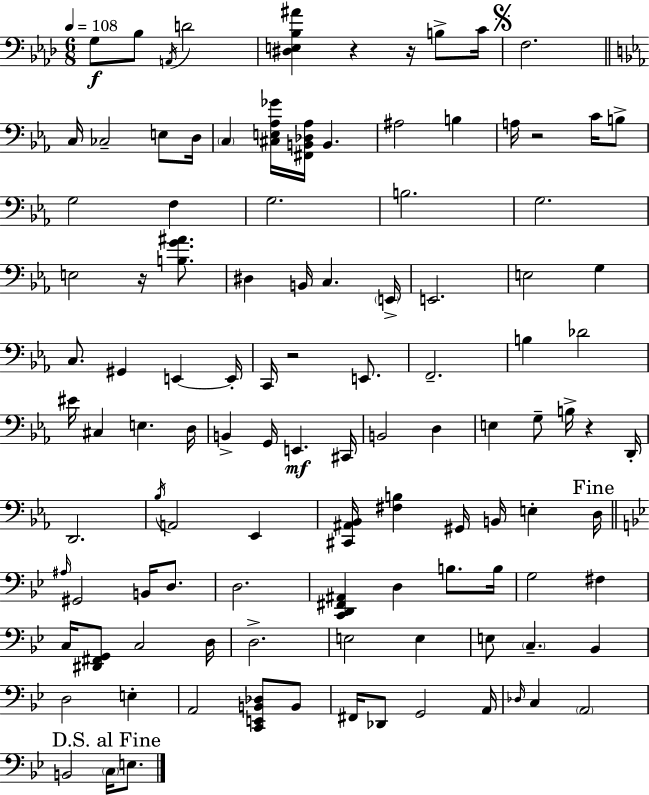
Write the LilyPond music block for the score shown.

{
  \clef bass
  \numericTimeSignature
  \time 6/8
  \key aes \major
  \tempo 4 = 108
  g8\f bes8 \acciaccatura { a,16 } d'2 | <dis e bes ais'>4 r4 r16 b8-> c'16 | \mark \markup { \musicglyph "scripts.segno" } f2. | \bar "||" \break \key ees \major c16 ces2-- e8 d16 | \parenthesize c4 <cis e aes ges'>16 <fis, b, des aes>16 b,4. | ais2 b4 | a16 r2 c'16 b8-> | \break g2 f4 | g2. | b2. | g2. | \break e2 r16 <b g' ais'>8. | dis4 b,16 c4. \parenthesize e,16-> | e,2. | e2 g4 | \break c8. gis,4 e,4~ e,16-. | c,16 r2 e,8. | f,2.-- | b4 des'2 | \break eis'16 cis4 e4. d16 | b,4-> g,16 e,4.\mf cis,16 | b,2 d4 | e4 g8-- b16-> r4 d,16-. | \break d,2. | \acciaccatura { bes16 } a,2 ees,4 | <cis, ais, bes,>16 <fis b>4 gis,16 b,16 e4-. d16 | \once \override Score.RehearsalMark.break-visibility = #begin-of-line-invisible \once \override Score.RehearsalMark.self-alignment-X = #RIGHT \mark "Fine" \bar "||" \break \key g \minor \grace { ais16 } gis,2 b,16 d8. | d2. | <c, d, fis, ais,>4 d4 b8. b16 | g2 fis4 | \break c16 <dis, fis, g,>8 c2 d16 | d2.-> | e2 e4 | e8 \parenthesize c4.-- bes,4 | \break d2 e4-. | a,2 <c, e, b, des>8 b,8 | fis,16 des,8 g,2 a,16 | \grace { des16 } c4 \parenthesize a,2 | \break b,2 \parenthesize c16 e8. | \once \override Score.RehearsalMark.break-visibility = #begin-of-line-invisible \once \override Score.RehearsalMark.self-alignment-X = #RIGHT \mark "D.S. al Fine" \bar "|."
}